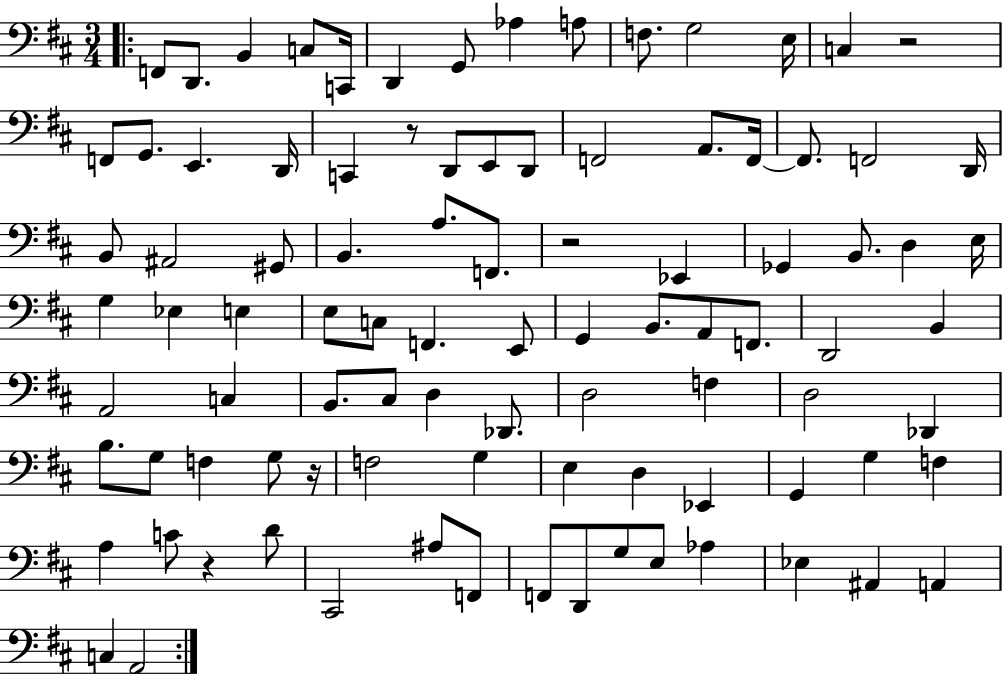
{
  \clef bass
  \numericTimeSignature
  \time 3/4
  \key d \major
  \repeat volta 2 { \bar ".|:" f,8 d,8. b,4 c8 c,16 | d,4 g,8 aes4 a8 | f8. g2 e16 | c4 r2 | \break f,8 g,8. e,4. d,16 | c,4 r8 d,8 e,8 d,8 | f,2 a,8. f,16~ | f,8. f,2 d,16 | \break b,8 ais,2 gis,8 | b,4. a8. f,8. | r2 ees,4 | ges,4 b,8. d4 e16 | \break g4 ees4 e4 | e8 c8 f,4. e,8 | g,4 b,8. a,8 f,8. | d,2 b,4 | \break a,2 c4 | b,8. cis8 d4 des,8. | d2 f4 | d2 des,4 | \break b8. g8 f4 g8 r16 | f2 g4 | e4 d4 ees,4 | g,4 g4 f4 | \break a4 c'8 r4 d'8 | cis,2 ais8 f,8 | f,8 d,8 g8 e8 aes4 | ees4 ais,4 a,4 | \break c4 a,2 | }
}